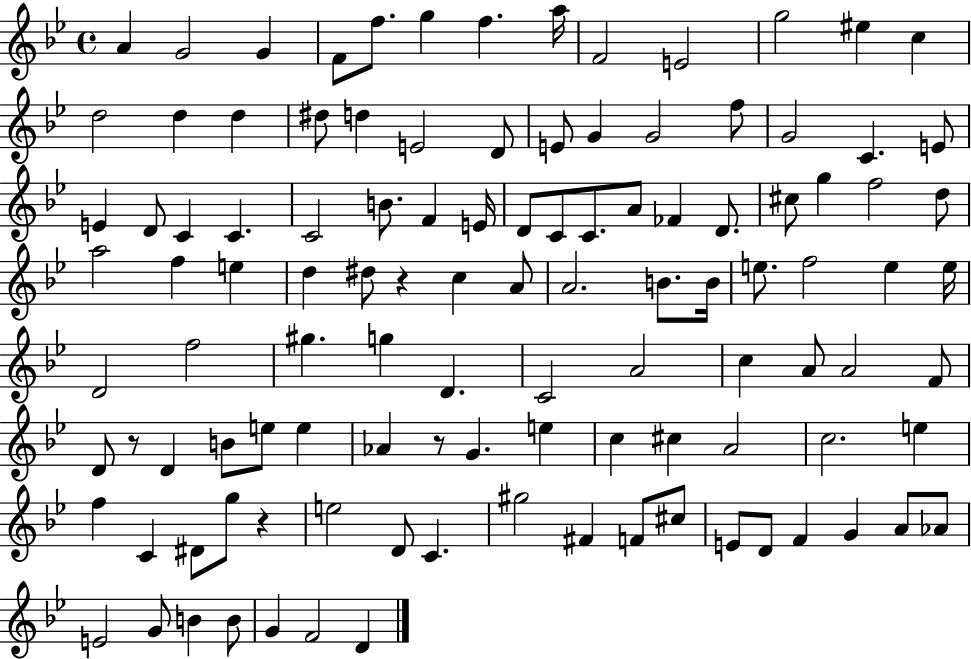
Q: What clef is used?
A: treble